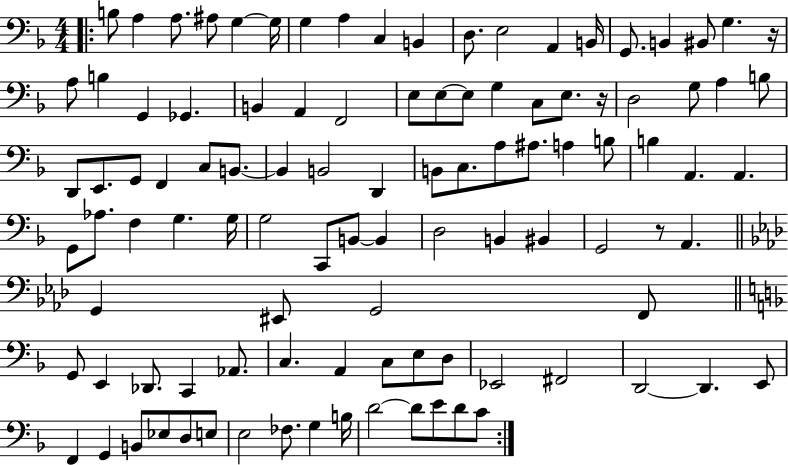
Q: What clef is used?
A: bass